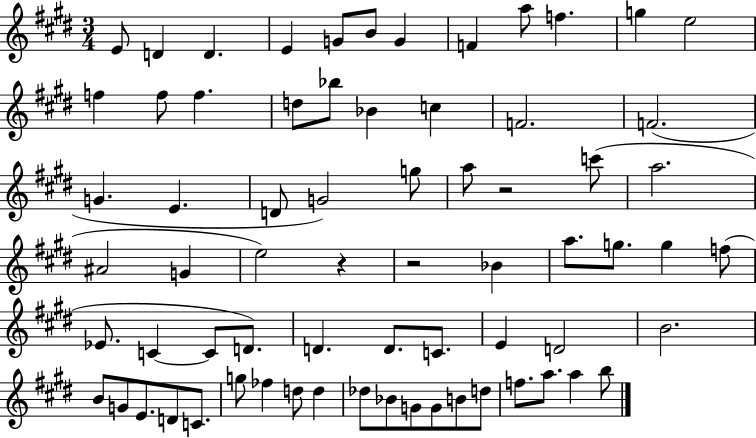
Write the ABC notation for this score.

X:1
T:
M:3/4
L:1/8
K:E
E =D2 =D3 | E2 =G B =G2 | =F2 a =f3 | =g2 e4 |
=f2 =f =f3 | =d _b _B2 =c2 | =F6 | (=F6 |
=G3 E3 | =D =G4) =g | a z4 (=c' | a6 |
^A4 =G2 | e4) z2 | z4 _B2 | a3/2 =g3/2 =g2 (=f |
_E3/2 =C2- =C =D3/2) | =D3 =D3/2 =C3/2 | E2 =D4 | B6 |
B =G E3/2 =D =C3/2 | =g _f2 =d =d2 | _d _B =G =G =B =d | =f3/2 a3/2 a2 b |]